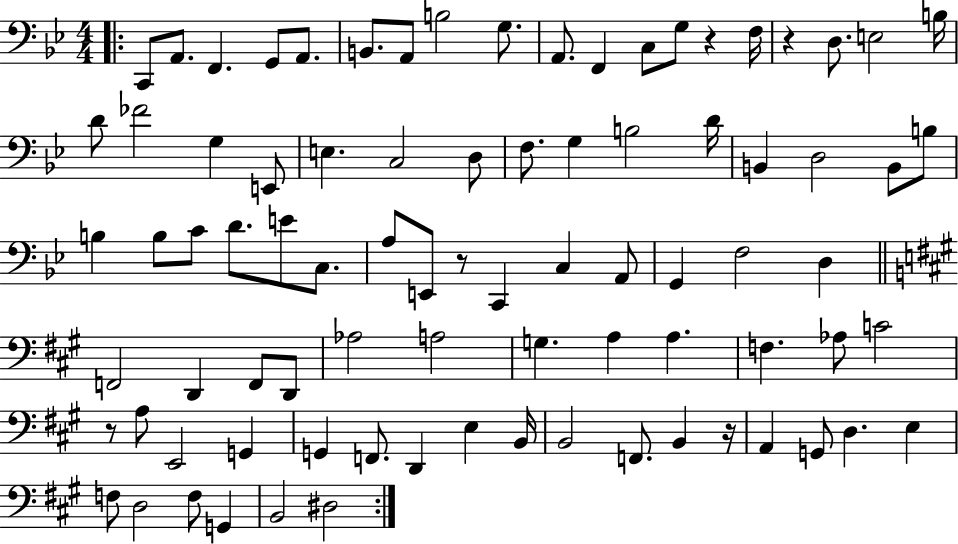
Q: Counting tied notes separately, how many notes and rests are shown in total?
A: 84